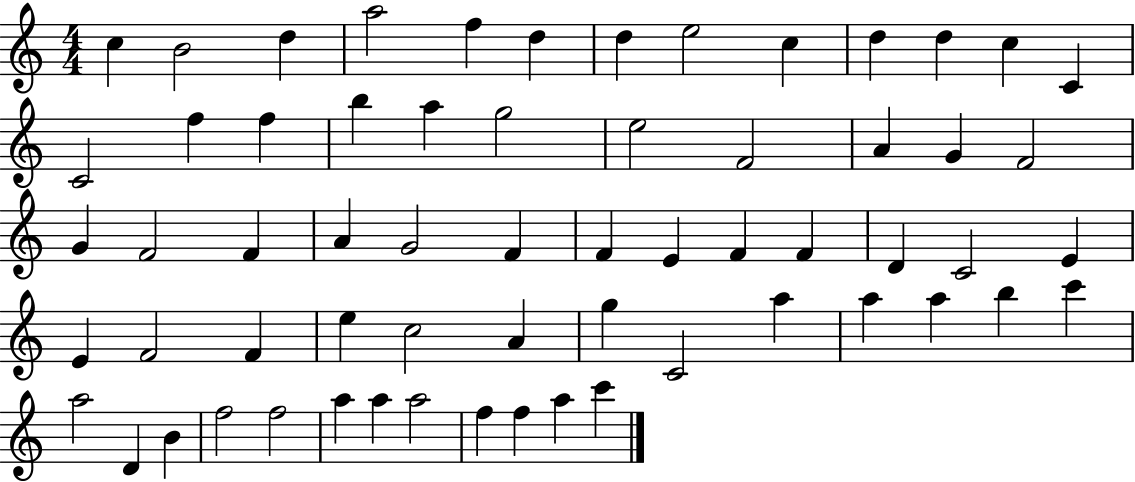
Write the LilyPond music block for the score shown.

{
  \clef treble
  \numericTimeSignature
  \time 4/4
  \key c \major
  c''4 b'2 d''4 | a''2 f''4 d''4 | d''4 e''2 c''4 | d''4 d''4 c''4 c'4 | \break c'2 f''4 f''4 | b''4 a''4 g''2 | e''2 f'2 | a'4 g'4 f'2 | \break g'4 f'2 f'4 | a'4 g'2 f'4 | f'4 e'4 f'4 f'4 | d'4 c'2 e'4 | \break e'4 f'2 f'4 | e''4 c''2 a'4 | g''4 c'2 a''4 | a''4 a''4 b''4 c'''4 | \break a''2 d'4 b'4 | f''2 f''2 | a''4 a''4 a''2 | f''4 f''4 a''4 c'''4 | \break \bar "|."
}